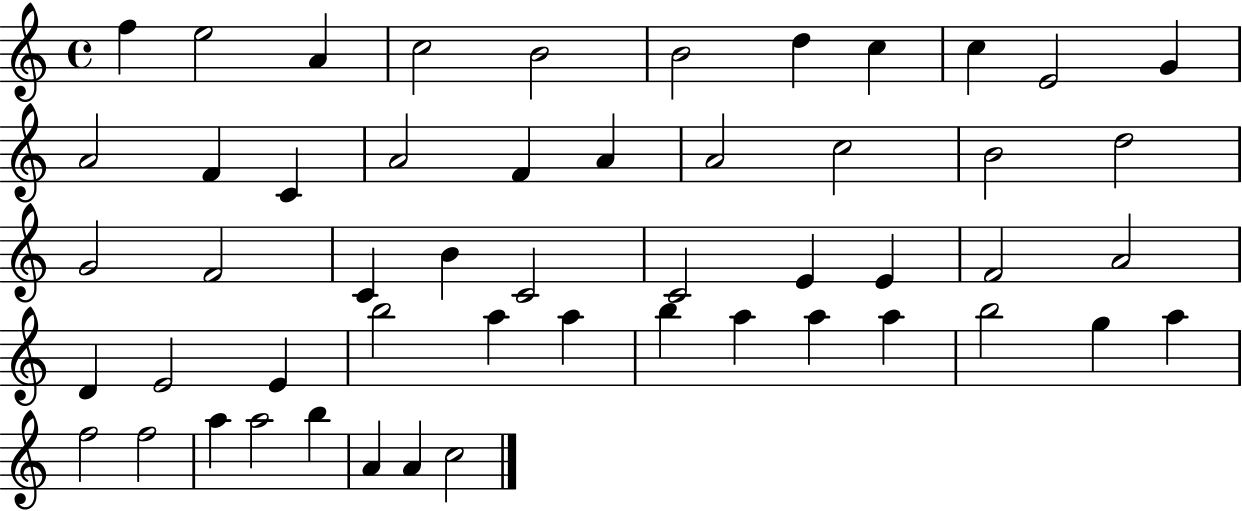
F5/q E5/h A4/q C5/h B4/h B4/h D5/q C5/q C5/q E4/h G4/q A4/h F4/q C4/q A4/h F4/q A4/q A4/h C5/h B4/h D5/h G4/h F4/h C4/q B4/q C4/h C4/h E4/q E4/q F4/h A4/h D4/q E4/h E4/q B5/h A5/q A5/q B5/q A5/q A5/q A5/q B5/h G5/q A5/q F5/h F5/h A5/q A5/h B5/q A4/q A4/q C5/h